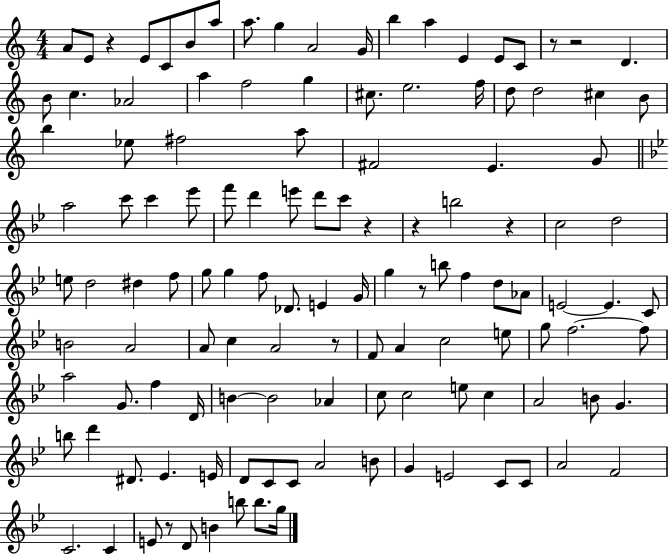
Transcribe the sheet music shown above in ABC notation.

X:1
T:
M:4/4
L:1/8
K:C
A E z2 E C B a | a3/2 g2 A4 G/2 | b2 a2 E2 E C | z z4 D3 |
B c3 _A4 | a2 f4 g2 | ^c3/2 e6 f/2 | d d4 ^c2 B |
b2 _e ^f4 a | ^F4 E3 G ||
K:Gm
a4 c' c'2 e' | f' d'2 =e' d' c' z2 | z2 =b4 z2 | c4 d4 |
=e d4 ^d2 f | g g2 f _D3/2 =E2 G/2 | g2 z =b f2 d _A | =E4- =E3 C |
=B4 A4 | A c2 A4 z | F A2 c4 =e | g f6- f |
a4 G3/2 f2 D/2 | =B2- =B4 _A2 | c c4 =e c2 | A4 =B G3 |
=b d'2 ^D3/2 E3 =E/2 | D C C A4 =B | G2 =E4 C C | A4 F4 |
C6 C2 | =E z D =B2 =b =b3/2 g/2 |]